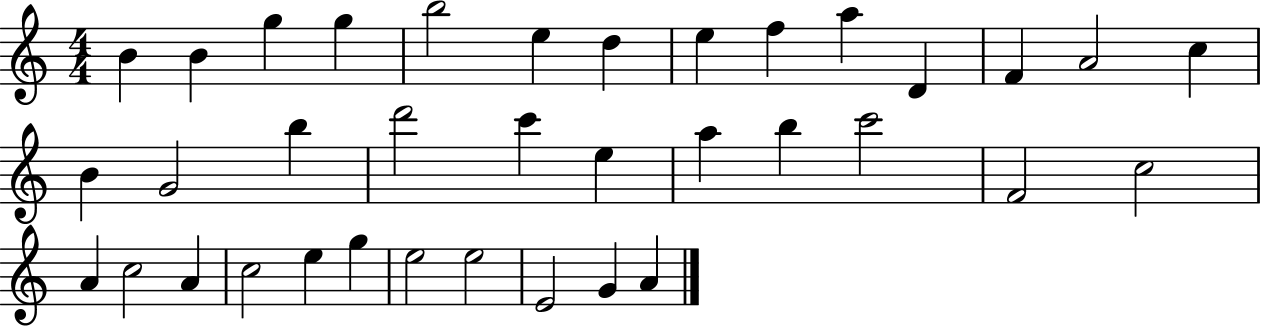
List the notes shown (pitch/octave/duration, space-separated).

B4/q B4/q G5/q G5/q B5/h E5/q D5/q E5/q F5/q A5/q D4/q F4/q A4/h C5/q B4/q G4/h B5/q D6/h C6/q E5/q A5/q B5/q C6/h F4/h C5/h A4/q C5/h A4/q C5/h E5/q G5/q E5/h E5/h E4/h G4/q A4/q